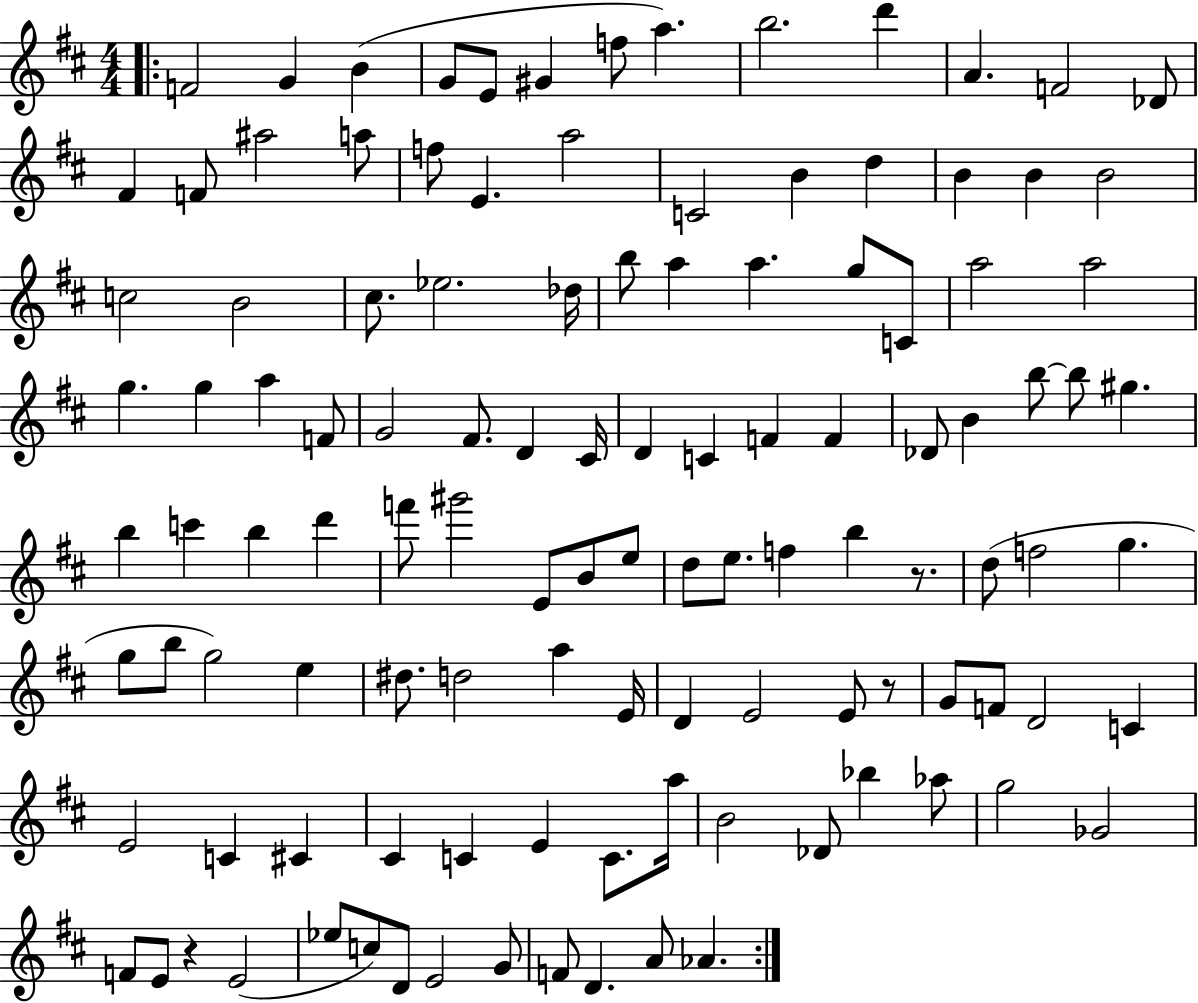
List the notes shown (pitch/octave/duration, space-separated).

F4/h G4/q B4/q G4/e E4/e G#4/q F5/e A5/q. B5/h. D6/q A4/q. F4/h Db4/e F#4/q F4/e A#5/h A5/e F5/e E4/q. A5/h C4/h B4/q D5/q B4/q B4/q B4/h C5/h B4/h C#5/e. Eb5/h. Db5/s B5/e A5/q A5/q. G5/e C4/e A5/h A5/h G5/q. G5/q A5/q F4/e G4/h F#4/e. D4/q C#4/s D4/q C4/q F4/q F4/q Db4/e B4/q B5/e B5/e G#5/q. B5/q C6/q B5/q D6/q F6/e G#6/h E4/e B4/e E5/e D5/e E5/e. F5/q B5/q R/e. D5/e F5/h G5/q. G5/e B5/e G5/h E5/q D#5/e. D5/h A5/q E4/s D4/q E4/h E4/e R/e G4/e F4/e D4/h C4/q E4/h C4/q C#4/q C#4/q C4/q E4/q C4/e. A5/s B4/h Db4/e Bb5/q Ab5/e G5/h Gb4/h F4/e E4/e R/q E4/h Eb5/e C5/e D4/e E4/h G4/e F4/e D4/q. A4/e Ab4/q.